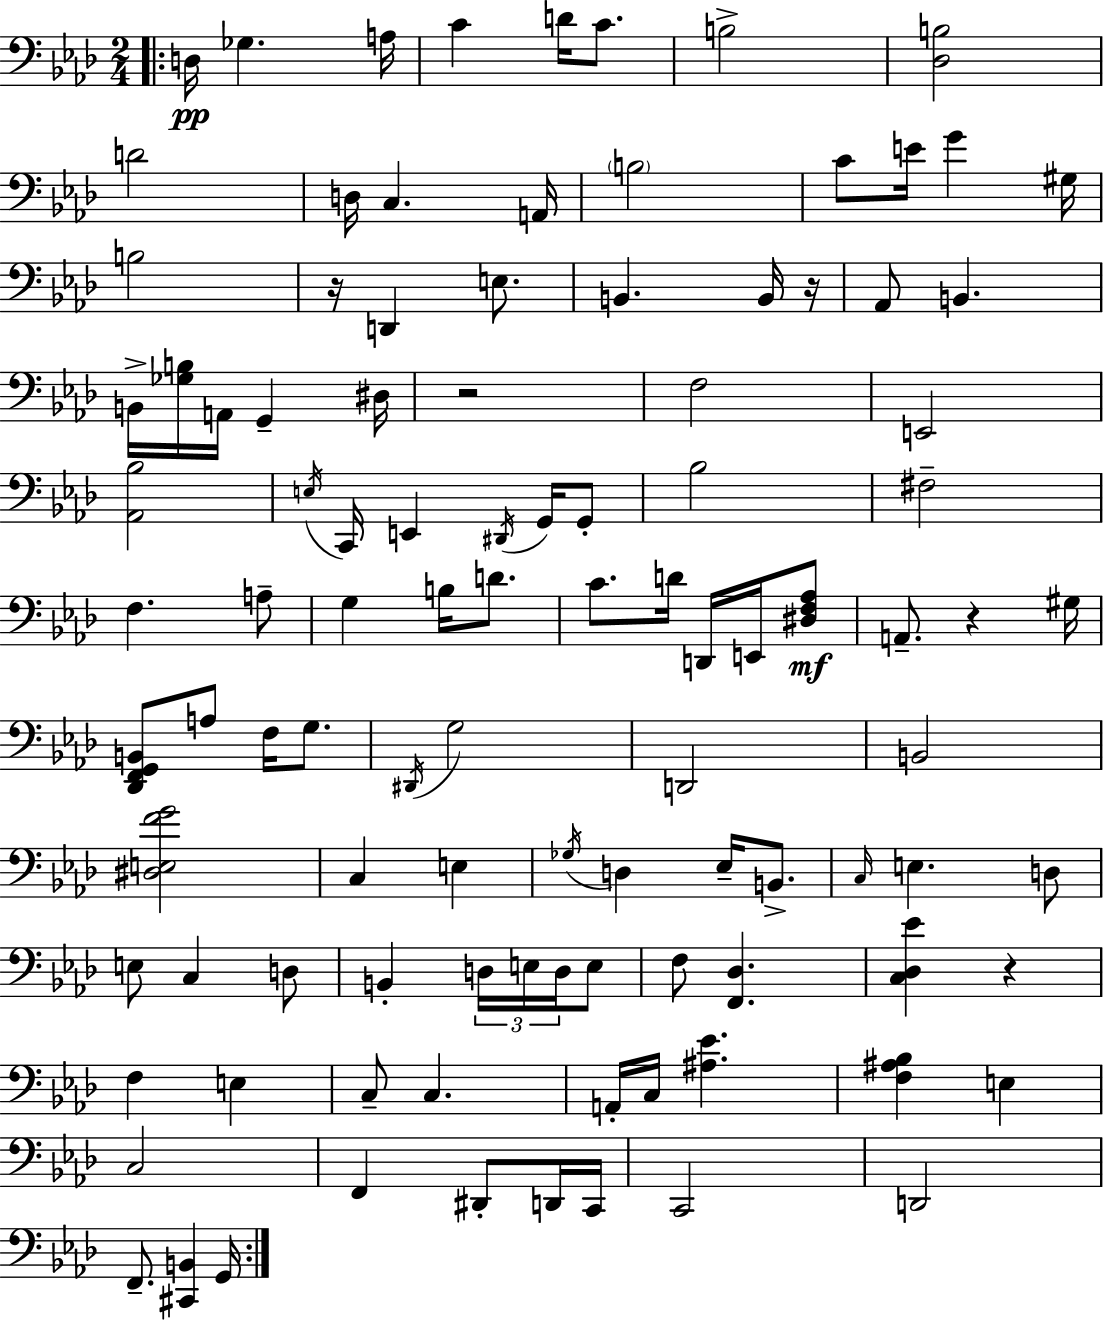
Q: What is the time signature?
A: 2/4